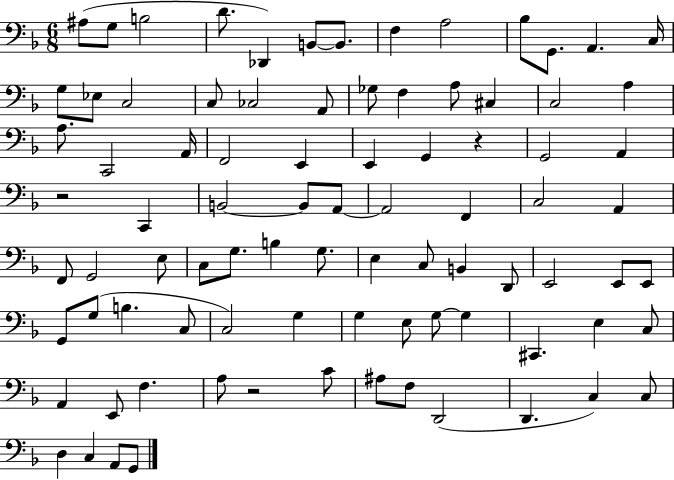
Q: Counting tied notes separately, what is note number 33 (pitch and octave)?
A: G2